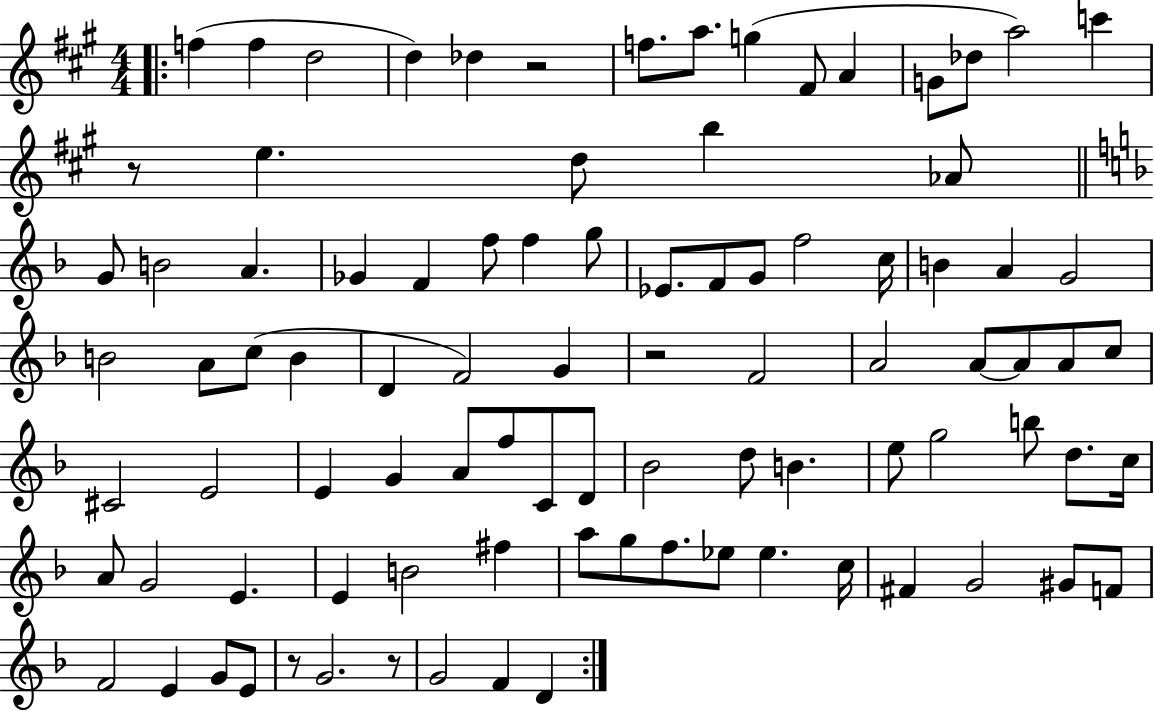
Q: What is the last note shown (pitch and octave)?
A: D4